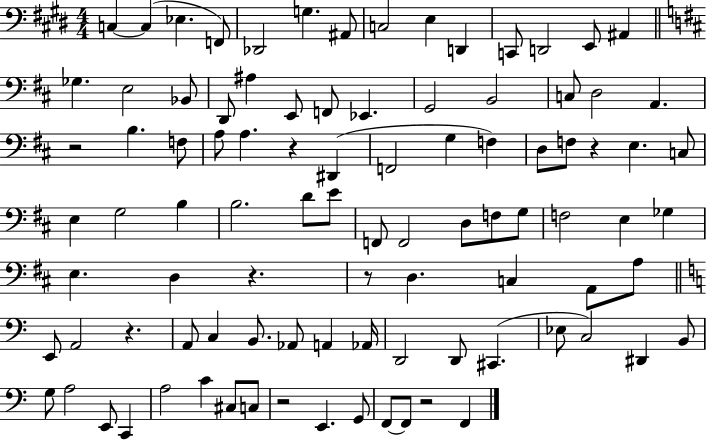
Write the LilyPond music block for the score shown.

{
  \clef bass
  \numericTimeSignature
  \time 4/4
  \key e \major
  c4~ c4( ees4. f,8) | des,2 g4. ais,8 | c2 e4 d,4 | c,8 d,2 e,8 ais,4 | \break \bar "||" \break \key b \minor ges4. e2 bes,8 | d,8 ais4 e,8 f,8 ees,4. | g,2 b,2 | c8 d2 a,4. | \break r2 b4. f8 | a8 a4. r4 dis,4( | f,2 g4 f4) | d8 f8 r4 e4. c8 | \break e4 g2 b4 | b2. d'8 e'8 | f,8 f,2 d8 f8 g8 | f2 e4 ges4 | \break e4. d4 r4. | r8 d4. c4 a,8 a8 | \bar "||" \break \key c \major e,8 a,2 r4. | a,8 c4 b,8. aes,8 a,4 aes,16 | d,2 d,8 cis,4.( | ees8 c2) dis,4 b,8 | \break g8 a2 e,8 c,4 | a2 c'4 cis8 c8 | r2 e,4. g,8 | f,8~ f,8 r2 f,4 | \break \bar "|."
}